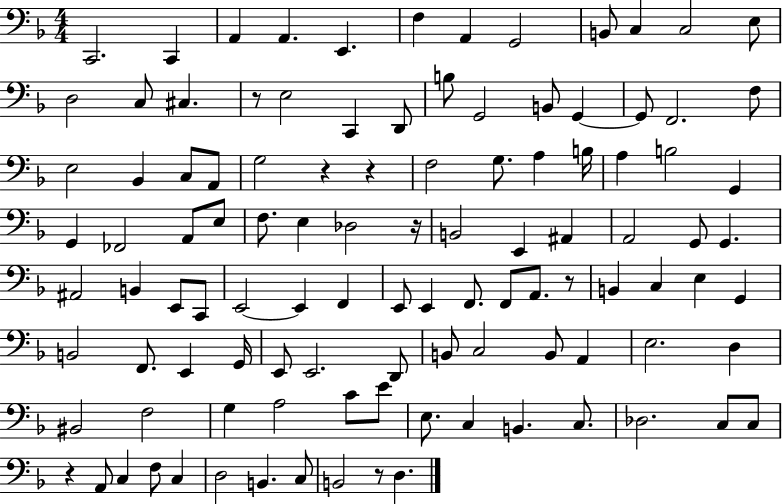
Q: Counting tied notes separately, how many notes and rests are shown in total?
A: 108